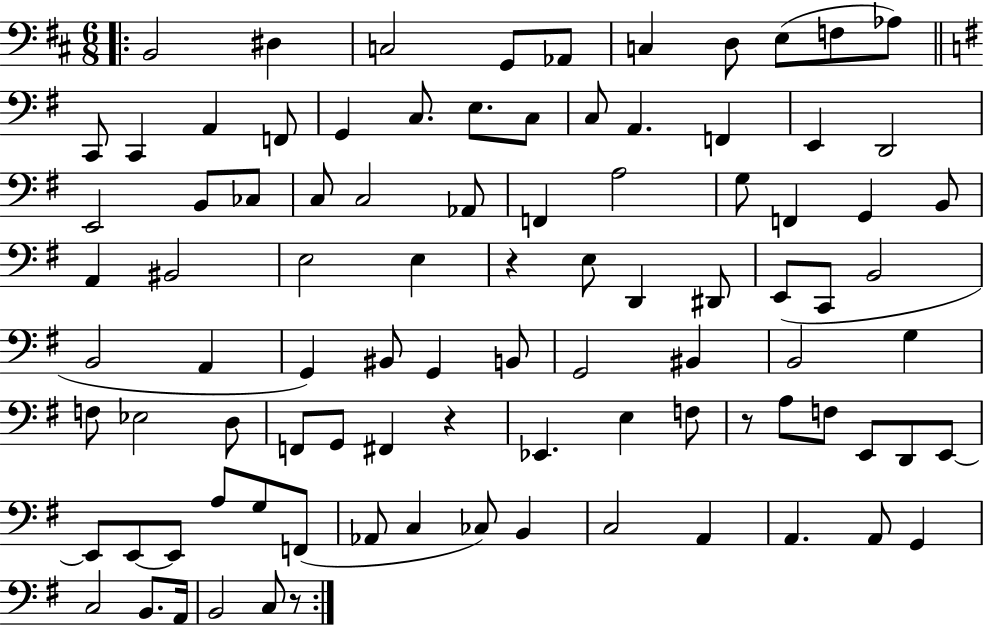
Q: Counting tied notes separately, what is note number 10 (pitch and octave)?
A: Ab3